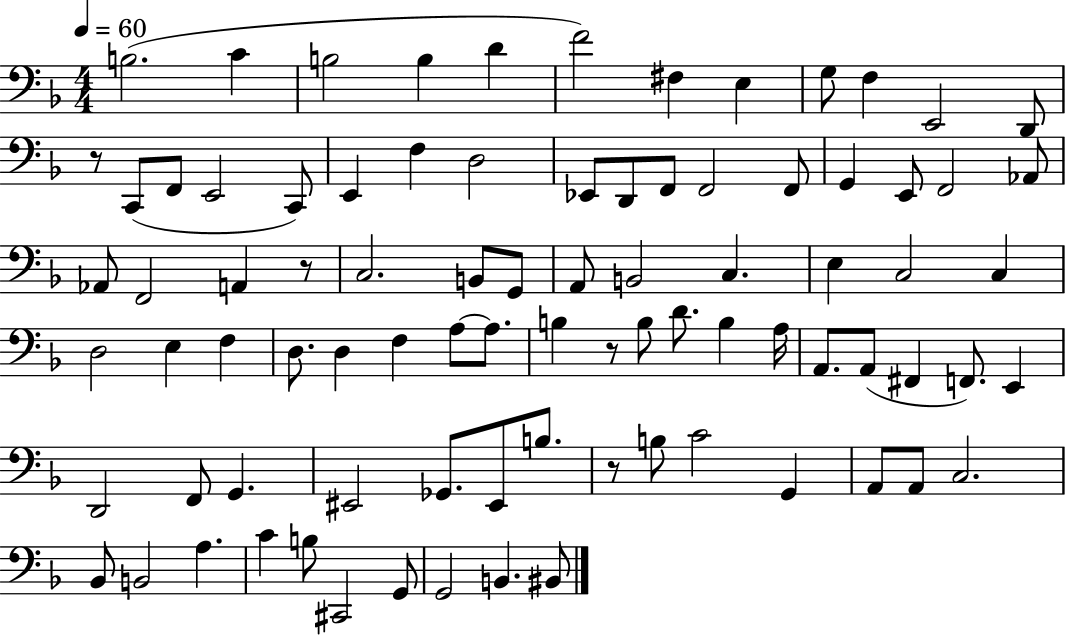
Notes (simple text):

B3/h. C4/q B3/h B3/q D4/q F4/h F#3/q E3/q G3/e F3/q E2/h D2/e R/e C2/e F2/e E2/h C2/e E2/q F3/q D3/h Eb2/e D2/e F2/e F2/h F2/e G2/q E2/e F2/h Ab2/e Ab2/e F2/h A2/q R/e C3/h. B2/e G2/e A2/e B2/h C3/q. E3/q C3/h C3/q D3/h E3/q F3/q D3/e. D3/q F3/q A3/e A3/e. B3/q R/e B3/e D4/e. B3/q A3/s A2/e. A2/e F#2/q F2/e. E2/q D2/h F2/e G2/q. E#2/h Gb2/e. E#2/e B3/e. R/e B3/e C4/h G2/q A2/e A2/e C3/h. Bb2/e B2/h A3/q. C4/q B3/e C#2/h G2/e G2/h B2/q. B#2/e